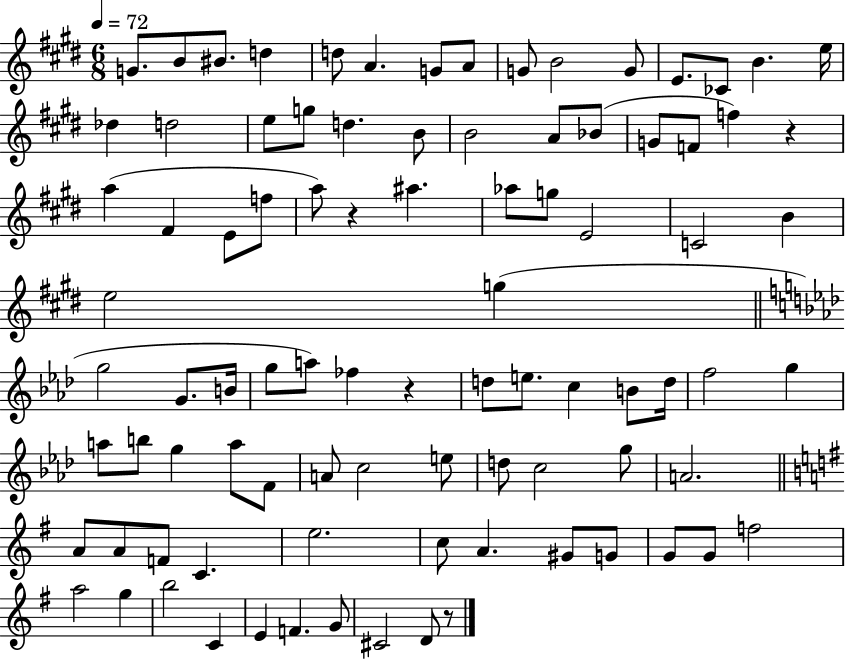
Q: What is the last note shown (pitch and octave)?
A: D4